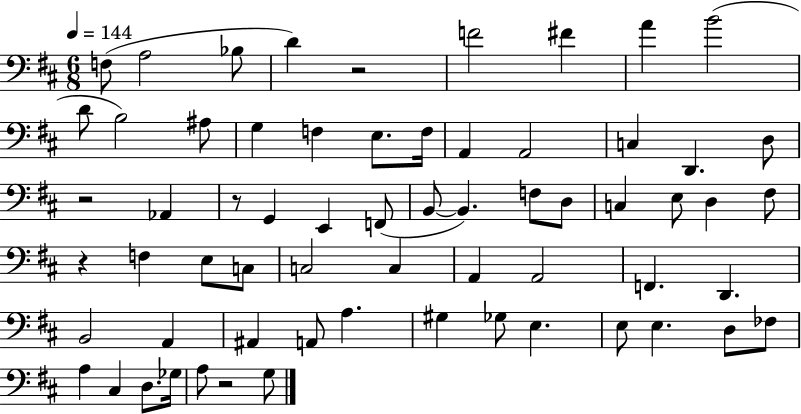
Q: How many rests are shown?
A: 5